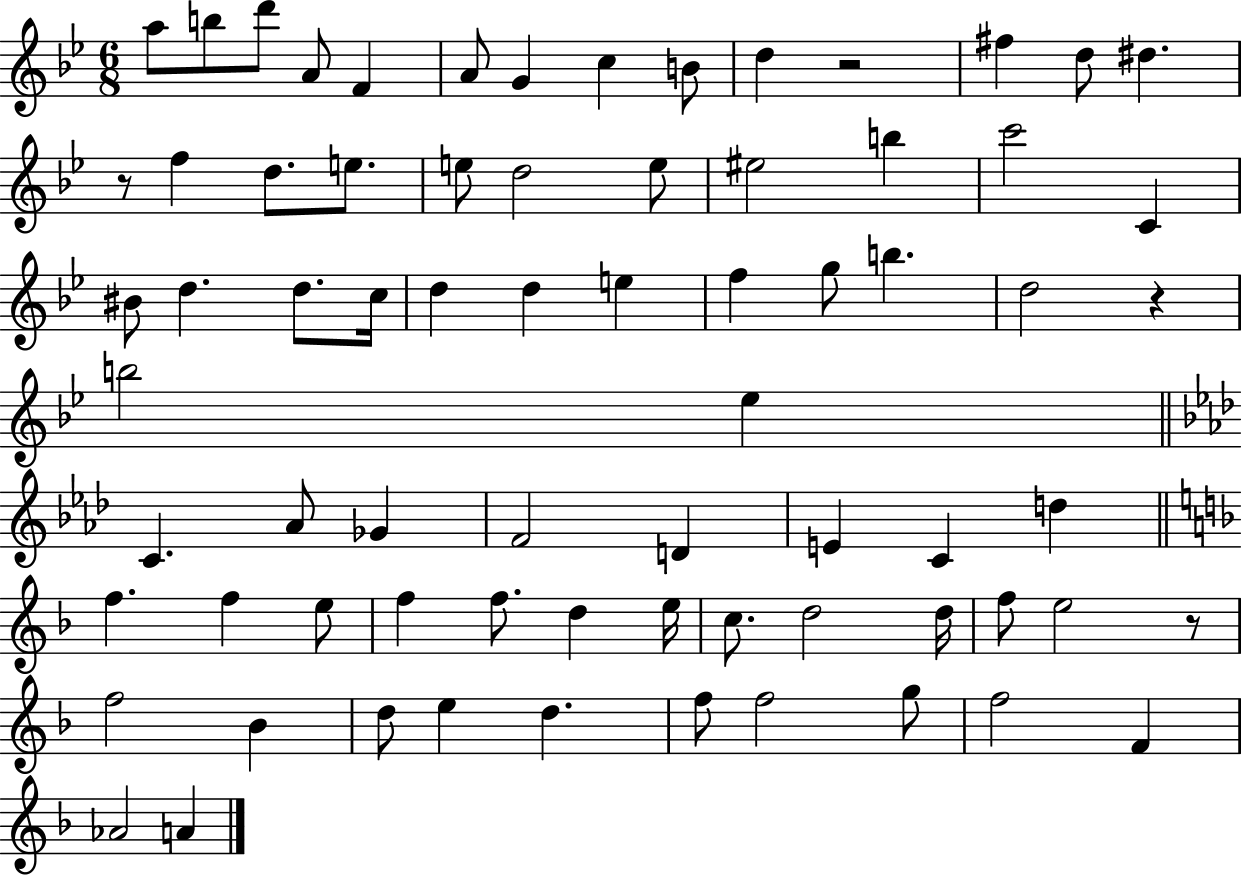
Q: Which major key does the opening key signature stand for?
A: Bb major